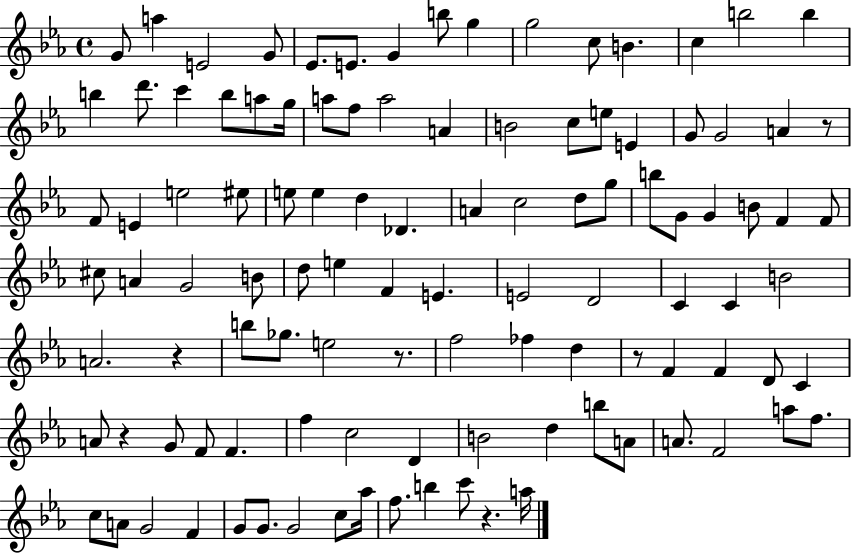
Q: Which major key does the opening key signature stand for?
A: Eb major